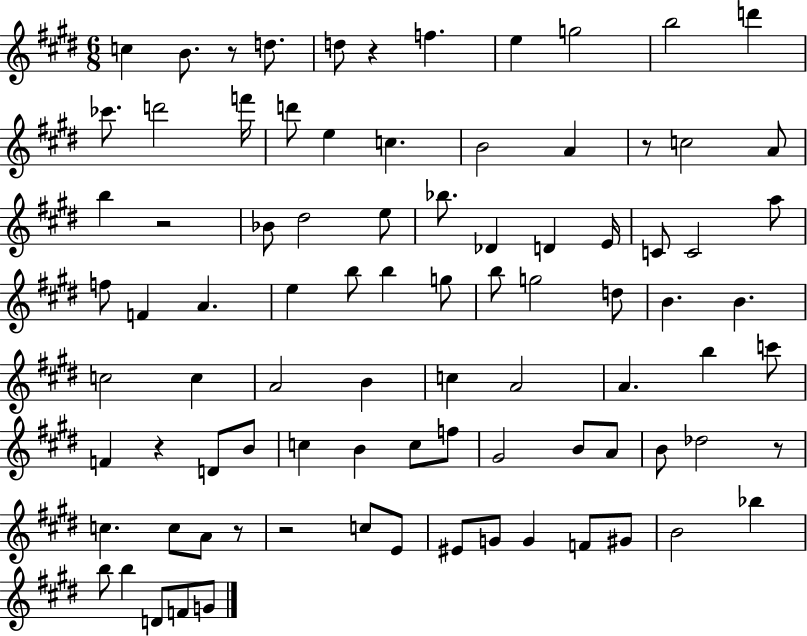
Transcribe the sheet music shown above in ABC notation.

X:1
T:
M:6/8
L:1/8
K:E
=c2 B3/2 z =d3/2 | =d z2 =f3 | e2 =g4 | b4 =d'2 |
_c'3/2 =d'4 =f'/2 | =d' e2 =c3 | B4 A2 | z =c4 A |
b2 z4 | _B d4 e | _b3/2 _D2 =D2 E/2 | =C =C4 a |
=f =F2 A3 | e2 b b2 =g | b =g4 =d | B3 B3 |
=c4 =c2 | A4 B2 | =c2 A4 | A3 b2 =c' |
=F2 z2 =D B | =c2 B2 =c =f | G4 B A | B _d4 z |
=c3 =c A z | z4 =c E | ^E =G =G2 =F ^G | B4 _b2 |
b b2 =D =F =G |]